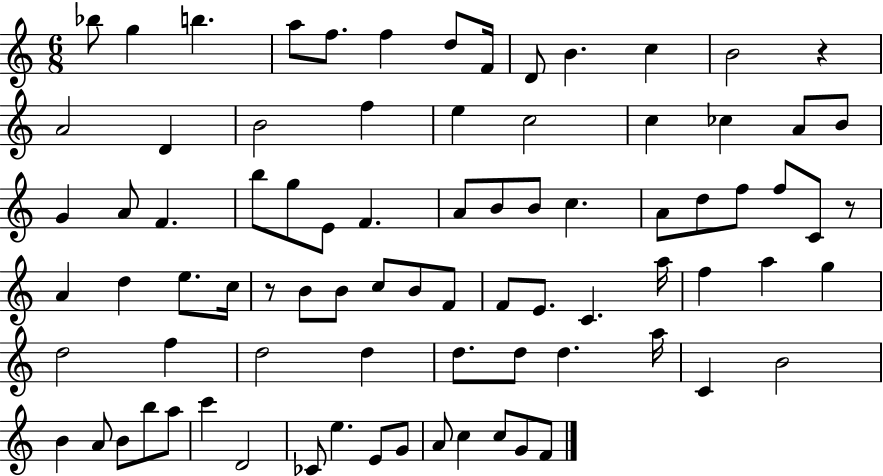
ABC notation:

X:1
T:
M:6/8
L:1/8
K:C
_b g2 =b3 | a f3/2 f2 d F/2 | D B3 c2 | B4 z2 |
A4 D2 | B4 f2 | e2 c4 | c2 _c2 A B |
G2 A F3 | b g E F3 | A B B c3 | A d f f C z |
A2 d2 e3/2 c/2 | z B B c B F | F E3/2 C3 a/2 | f2 a2 g2 |
d4 f2 | d4 d2 | d3/2 d d3 a/2 | C2 B4 |
B2 A B b a | c'2 D4 | _C e3 E G | A c2 c G F |]